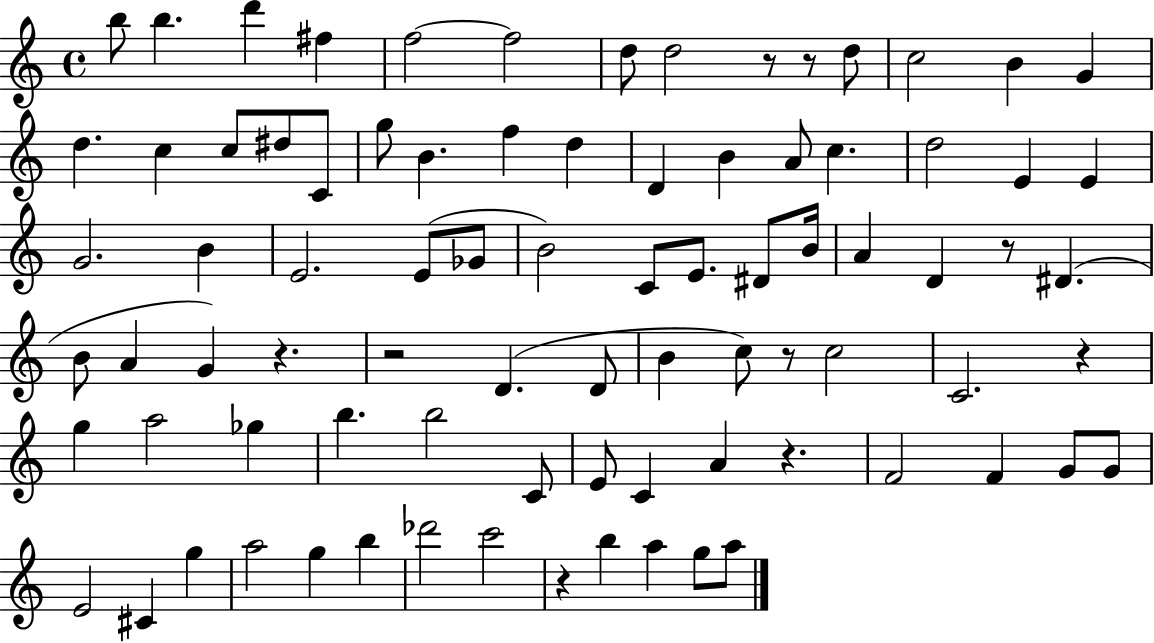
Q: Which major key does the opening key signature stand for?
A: C major